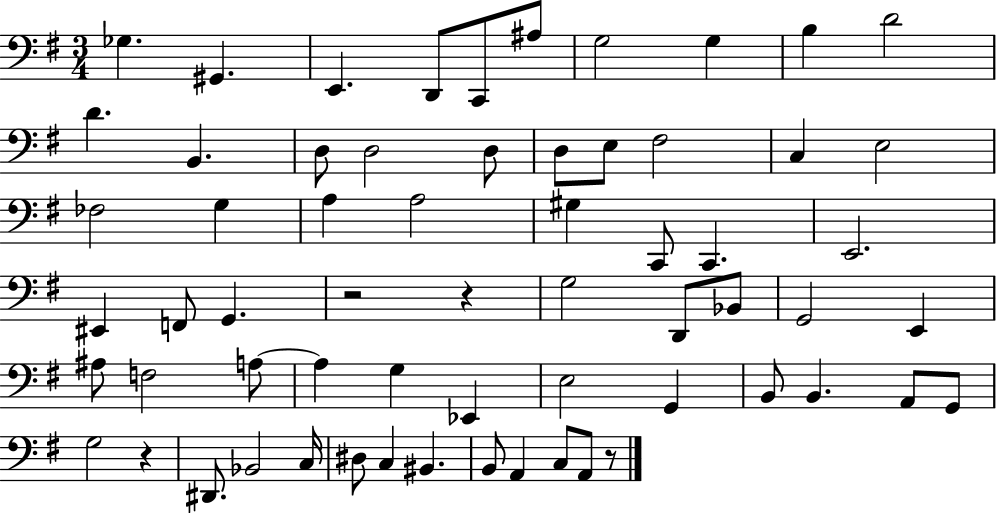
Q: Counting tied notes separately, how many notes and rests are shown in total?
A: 63